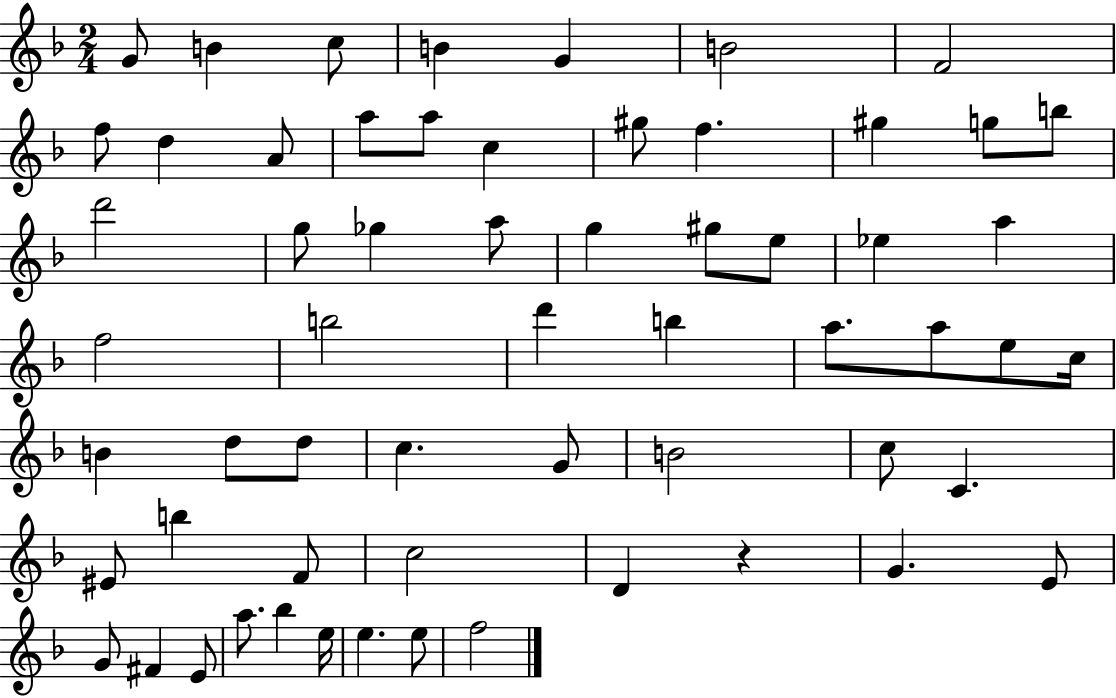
G4/e B4/q C5/e B4/q G4/q B4/h F4/h F5/e D5/q A4/e A5/e A5/e C5/q G#5/e F5/q. G#5/q G5/e B5/e D6/h G5/e Gb5/q A5/e G5/q G#5/e E5/e Eb5/q A5/q F5/h B5/h D6/q B5/q A5/e. A5/e E5/e C5/s B4/q D5/e D5/e C5/q. G4/e B4/h C5/e C4/q. E#4/e B5/q F4/e C5/h D4/q R/q G4/q. E4/e G4/e F#4/q E4/e A5/e. Bb5/q E5/s E5/q. E5/e F5/h